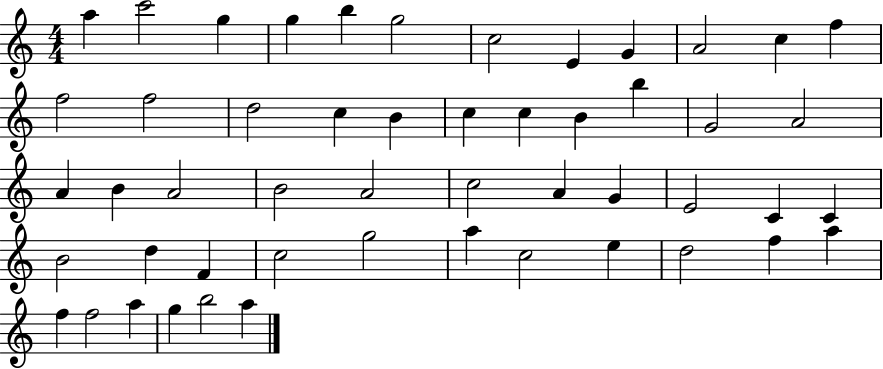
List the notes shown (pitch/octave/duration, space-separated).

A5/q C6/h G5/q G5/q B5/q G5/h C5/h E4/q G4/q A4/h C5/q F5/q F5/h F5/h D5/h C5/q B4/q C5/q C5/q B4/q B5/q G4/h A4/h A4/q B4/q A4/h B4/h A4/h C5/h A4/q G4/q E4/h C4/q C4/q B4/h D5/q F4/q C5/h G5/h A5/q C5/h E5/q D5/h F5/q A5/q F5/q F5/h A5/q G5/q B5/h A5/q